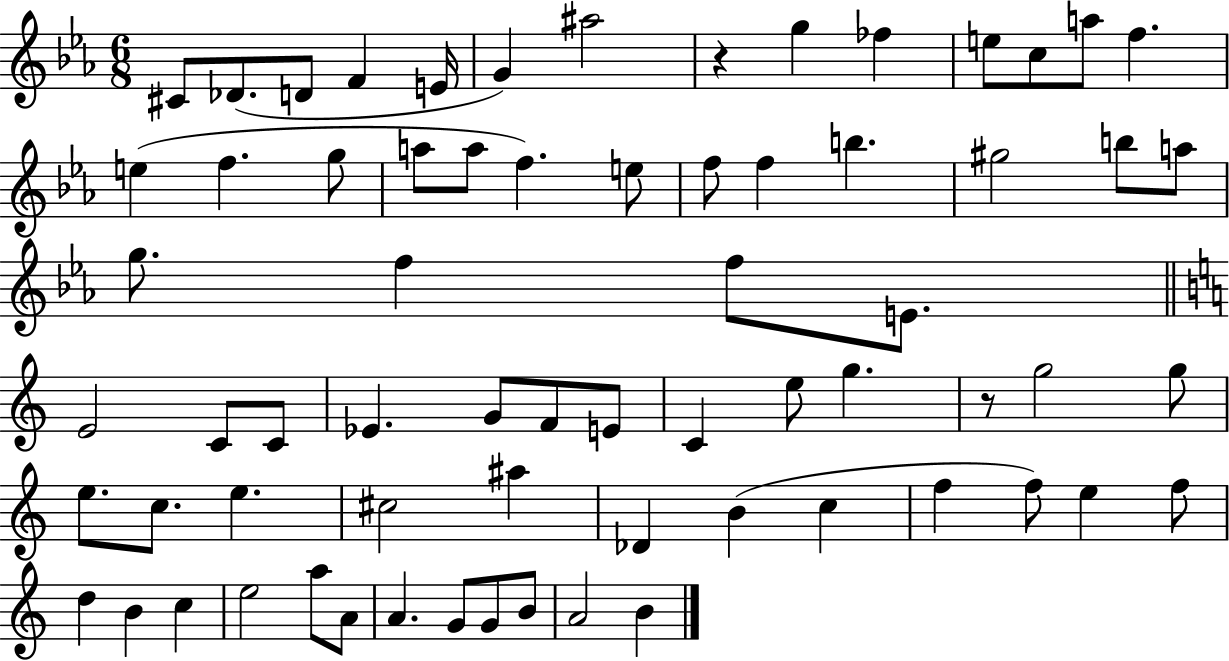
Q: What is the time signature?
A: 6/8